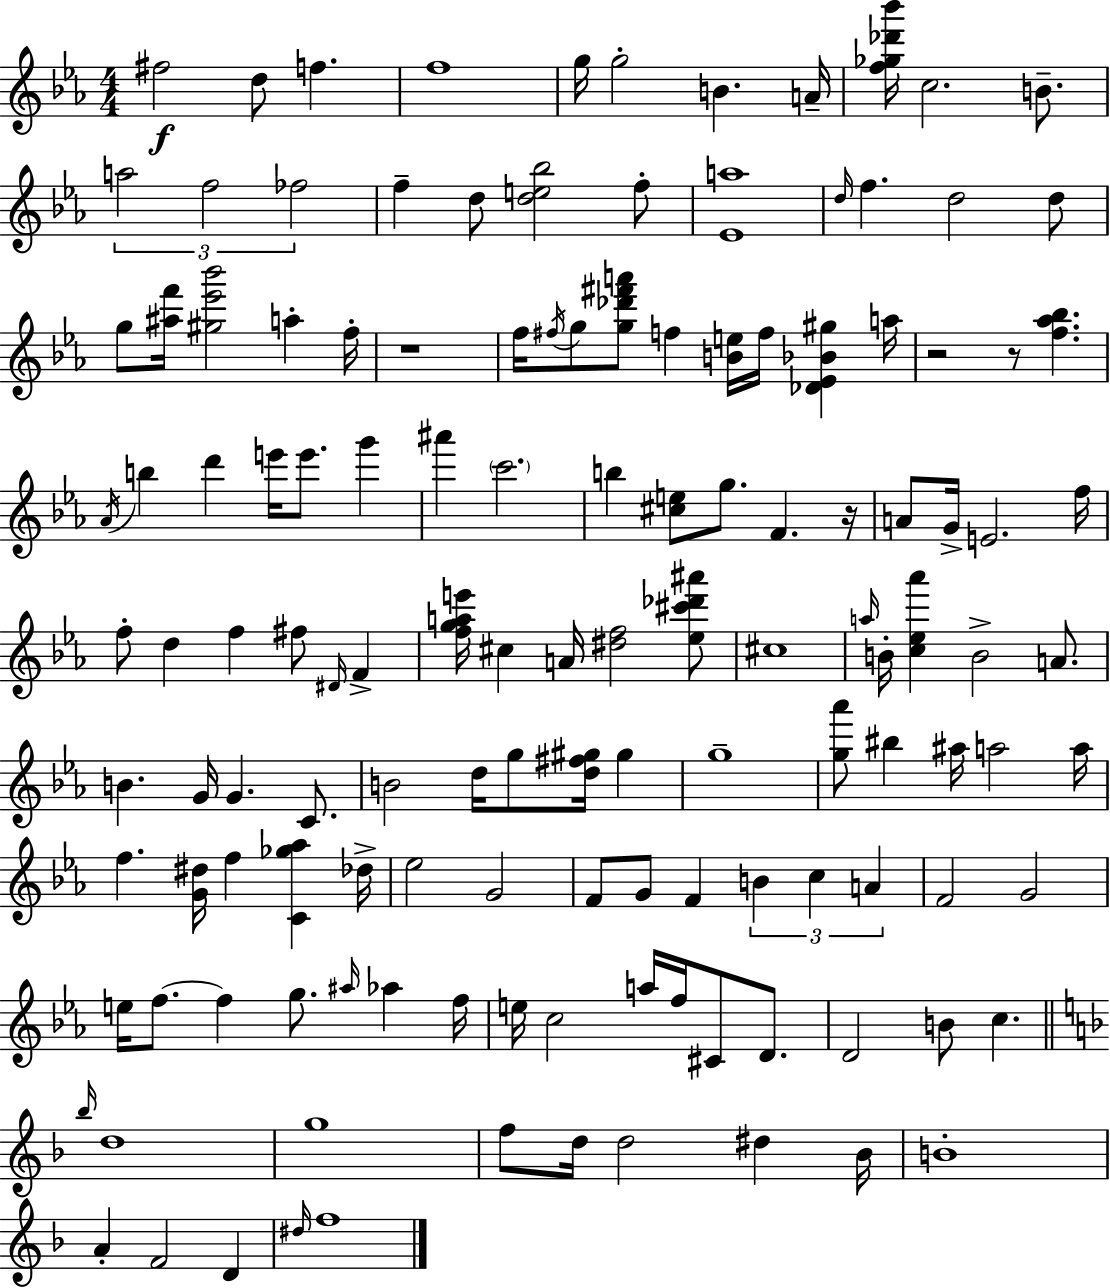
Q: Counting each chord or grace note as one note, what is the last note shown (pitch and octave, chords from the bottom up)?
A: F5